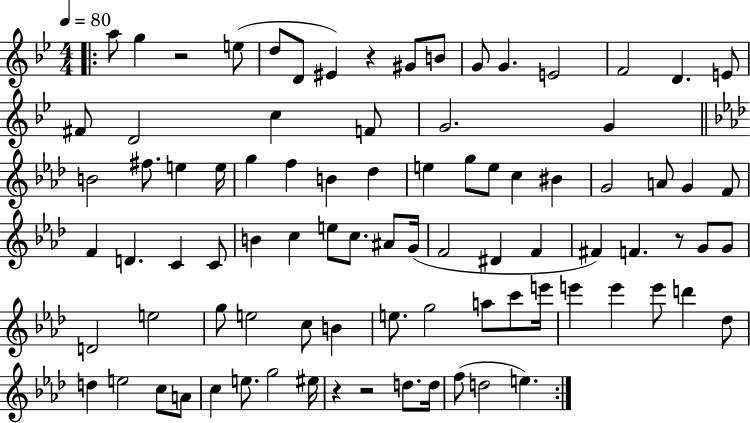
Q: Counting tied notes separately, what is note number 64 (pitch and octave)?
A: C6